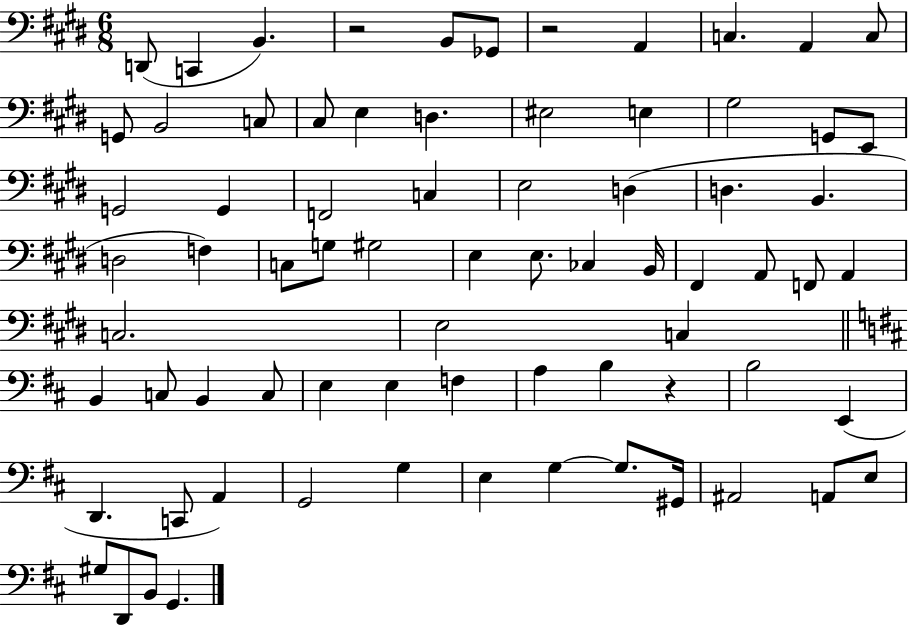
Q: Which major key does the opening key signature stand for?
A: E major